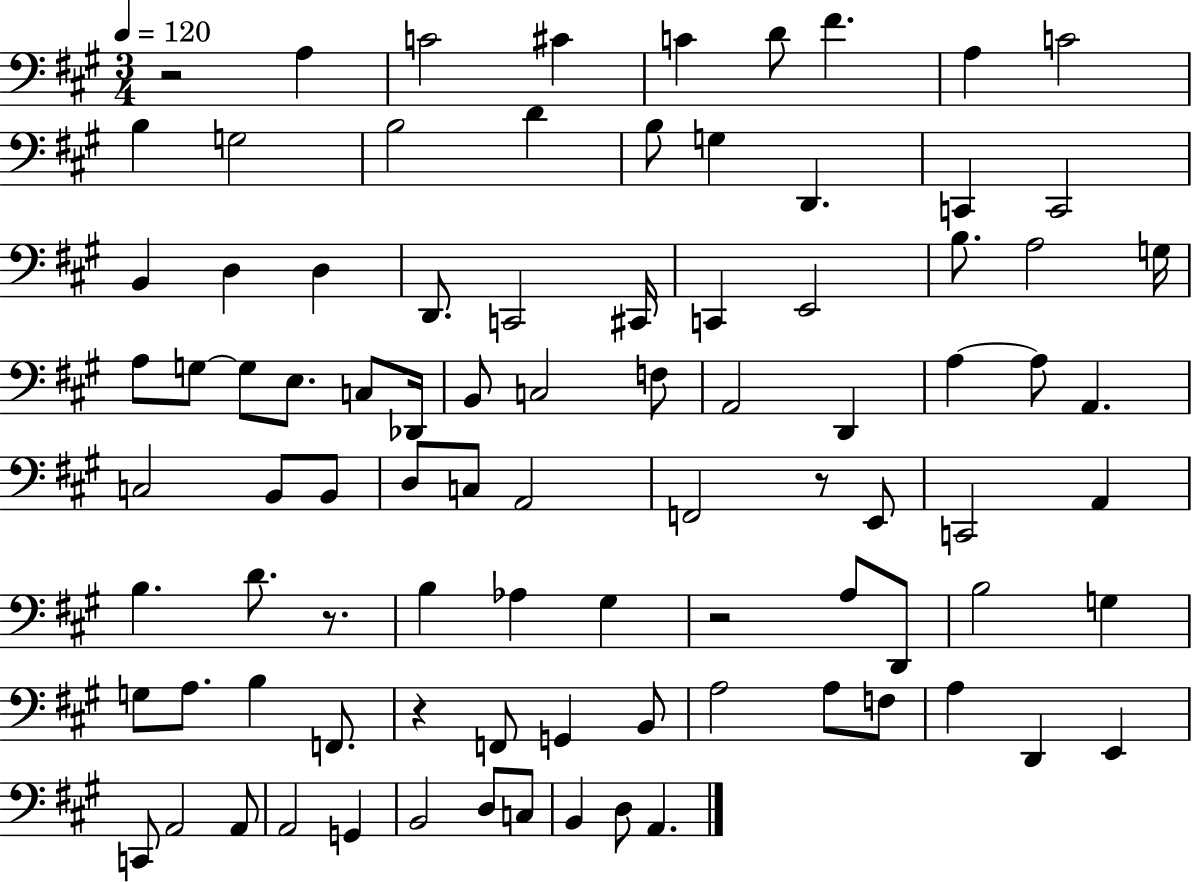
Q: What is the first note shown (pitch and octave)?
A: A3